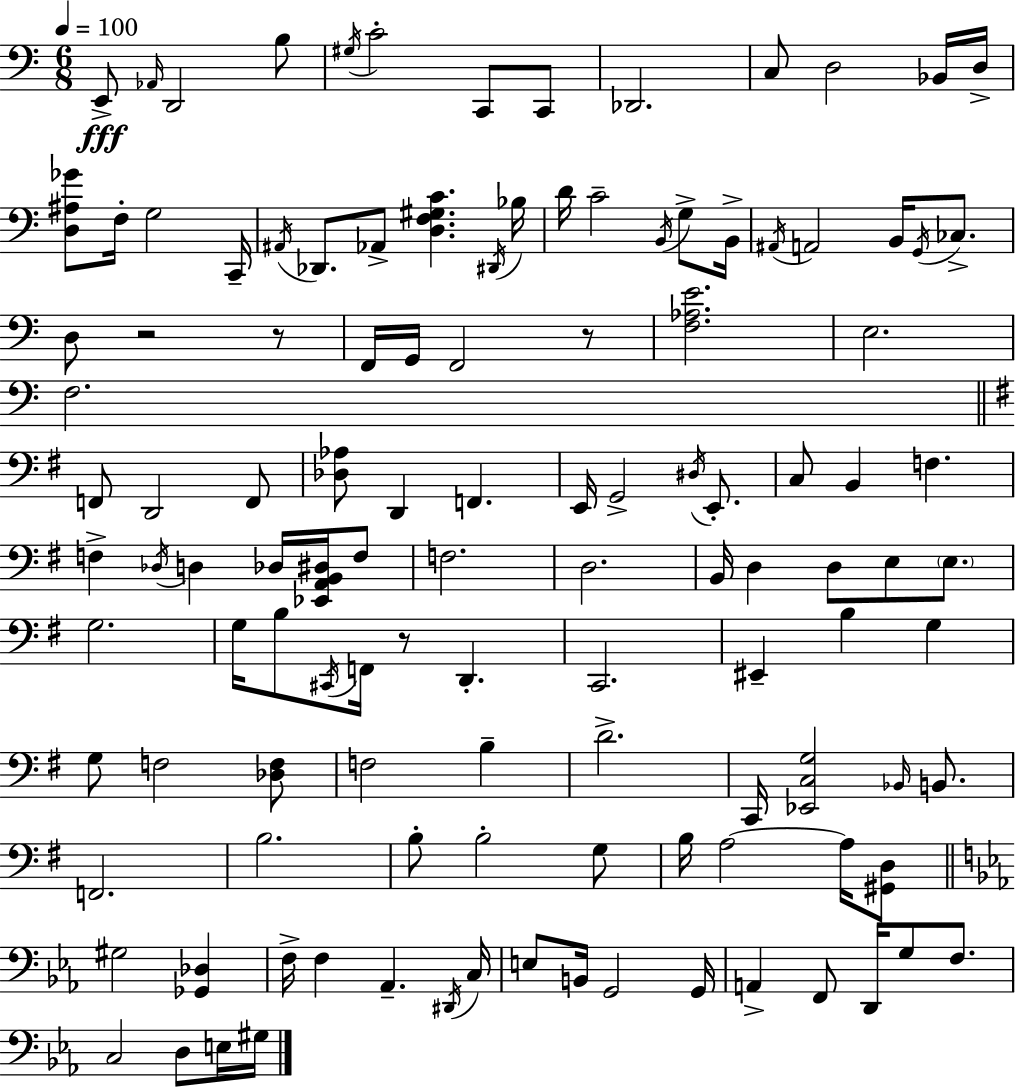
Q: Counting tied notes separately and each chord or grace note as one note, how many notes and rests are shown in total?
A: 119